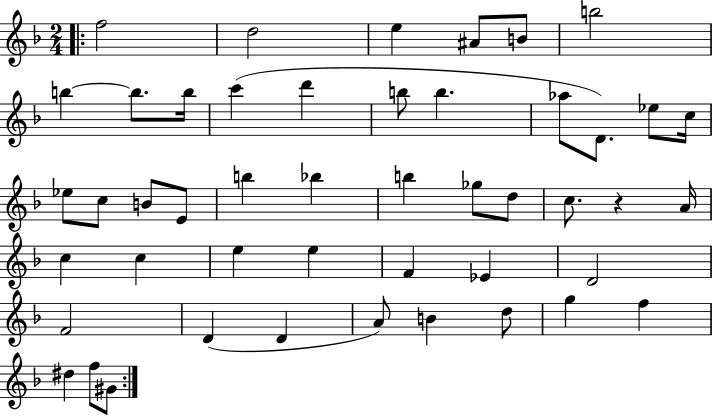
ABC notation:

X:1
T:
M:2/4
L:1/8
K:F
|: f4 | d4 | e2 ^A =B | =b4 |
=b2- =b3/2 =b/2 | (c'2 d'2 | =b =b3 | _a D3/2) _e c/2 |
_e c =B =E | =b2 _b2 | =b2 _g d | c3/2 z2 A/2 |
c2 c2 | e2 e2 | F2 _E2 | D4 |
F4 | (D2 D2 | A) =B2 d | g2 f2 |
^d2 f ^G :|